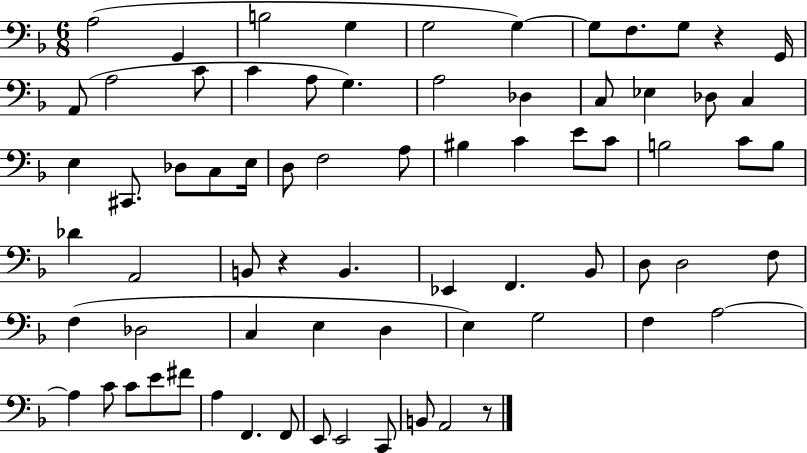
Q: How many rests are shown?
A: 3